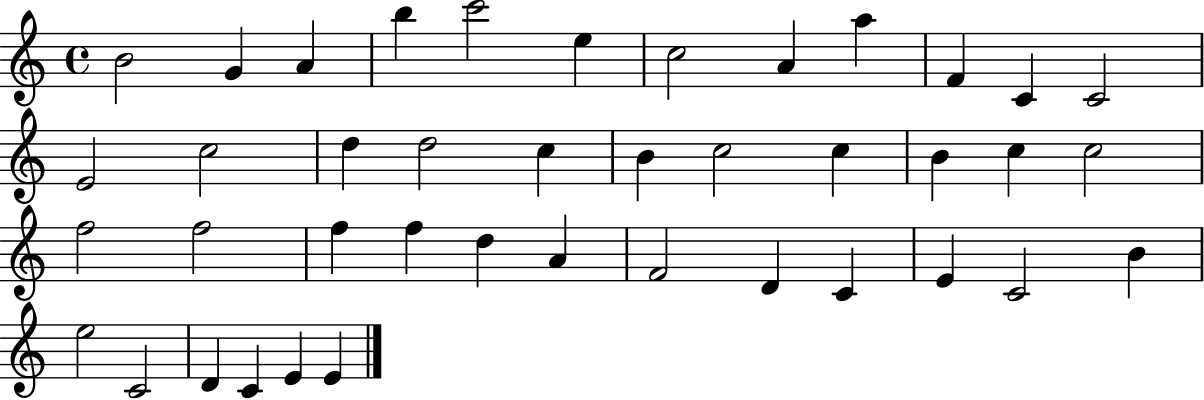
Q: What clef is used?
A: treble